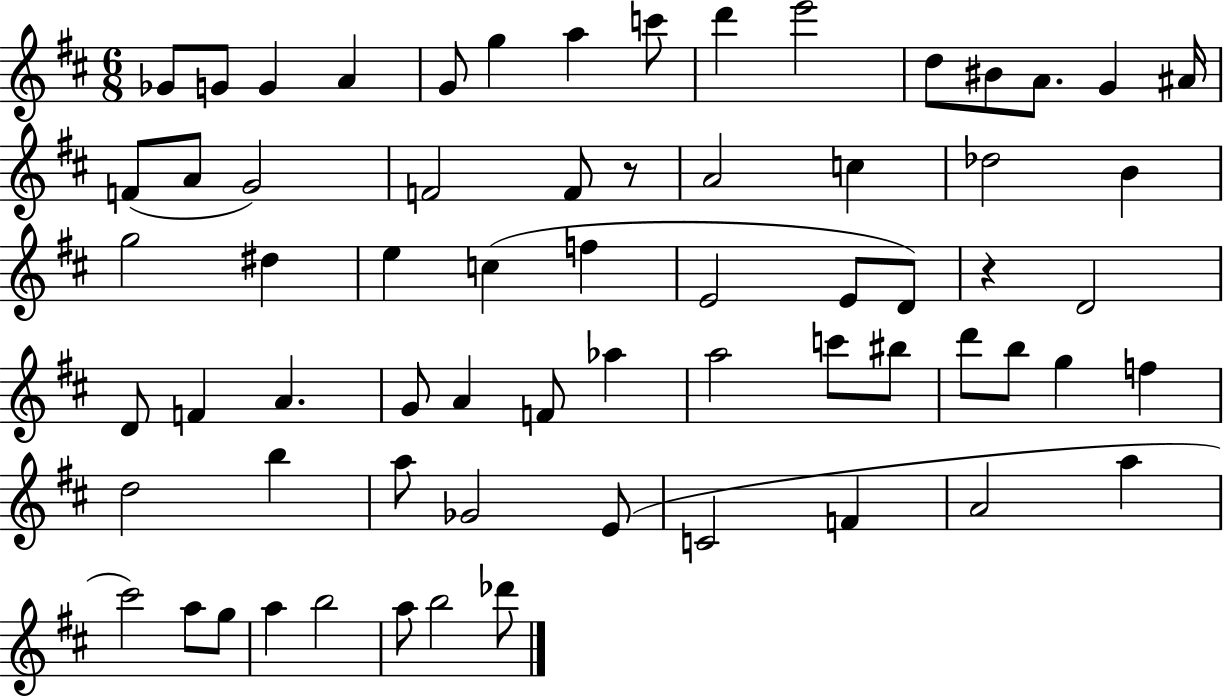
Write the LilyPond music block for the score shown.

{
  \clef treble
  \numericTimeSignature
  \time 6/8
  \key d \major
  ges'8 g'8 g'4 a'4 | g'8 g''4 a''4 c'''8 | d'''4 e'''2 | d''8 bis'8 a'8. g'4 ais'16 | \break f'8( a'8 g'2) | f'2 f'8 r8 | a'2 c''4 | des''2 b'4 | \break g''2 dis''4 | e''4 c''4( f''4 | e'2 e'8 d'8) | r4 d'2 | \break d'8 f'4 a'4. | g'8 a'4 f'8 aes''4 | a''2 c'''8 bis''8 | d'''8 b''8 g''4 f''4 | \break d''2 b''4 | a''8 ges'2 e'8( | c'2 f'4 | a'2 a''4 | \break cis'''2) a''8 g''8 | a''4 b''2 | a''8 b''2 des'''8 | \bar "|."
}